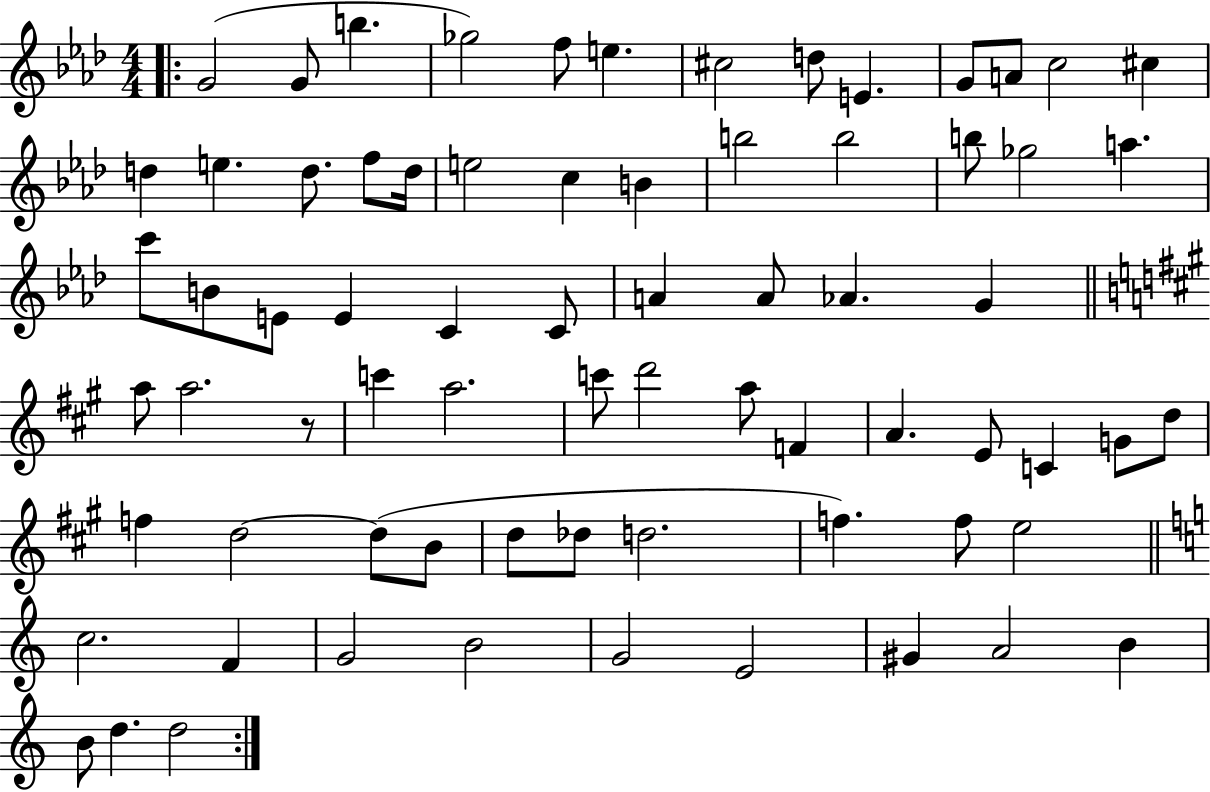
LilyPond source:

{
  \clef treble
  \numericTimeSignature
  \time 4/4
  \key aes \major
  \repeat volta 2 { \bar ".|:" g'2( g'8 b''4. | ges''2) f''8 e''4. | cis''2 d''8 e'4. | g'8 a'8 c''2 cis''4 | \break d''4 e''4. d''8. f''8 d''16 | e''2 c''4 b'4 | b''2 b''2 | b''8 ges''2 a''4. | \break c'''8 b'8 e'8 e'4 c'4 c'8 | a'4 a'8 aes'4. g'4 | \bar "||" \break \key a \major a''8 a''2. r8 | c'''4 a''2. | c'''8 d'''2 a''8 f'4 | a'4. e'8 c'4 g'8 d''8 | \break f''4 d''2~ d''8( b'8 | d''8 des''8 d''2. | f''4.) f''8 e''2 | \bar "||" \break \key a \minor c''2. f'4 | g'2 b'2 | g'2 e'2 | gis'4 a'2 b'4 | \break b'8 d''4. d''2 | }
}